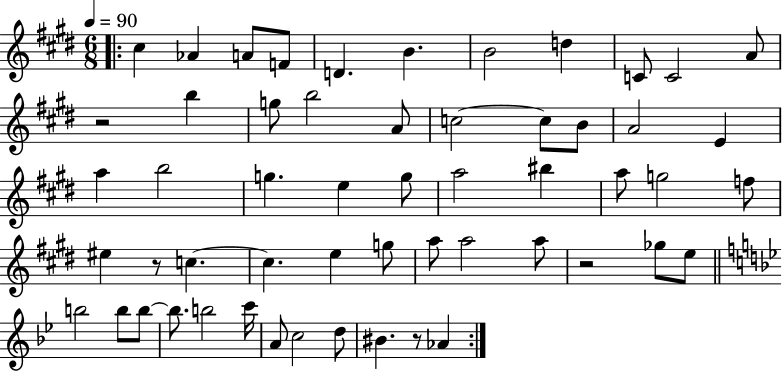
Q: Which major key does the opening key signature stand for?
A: E major